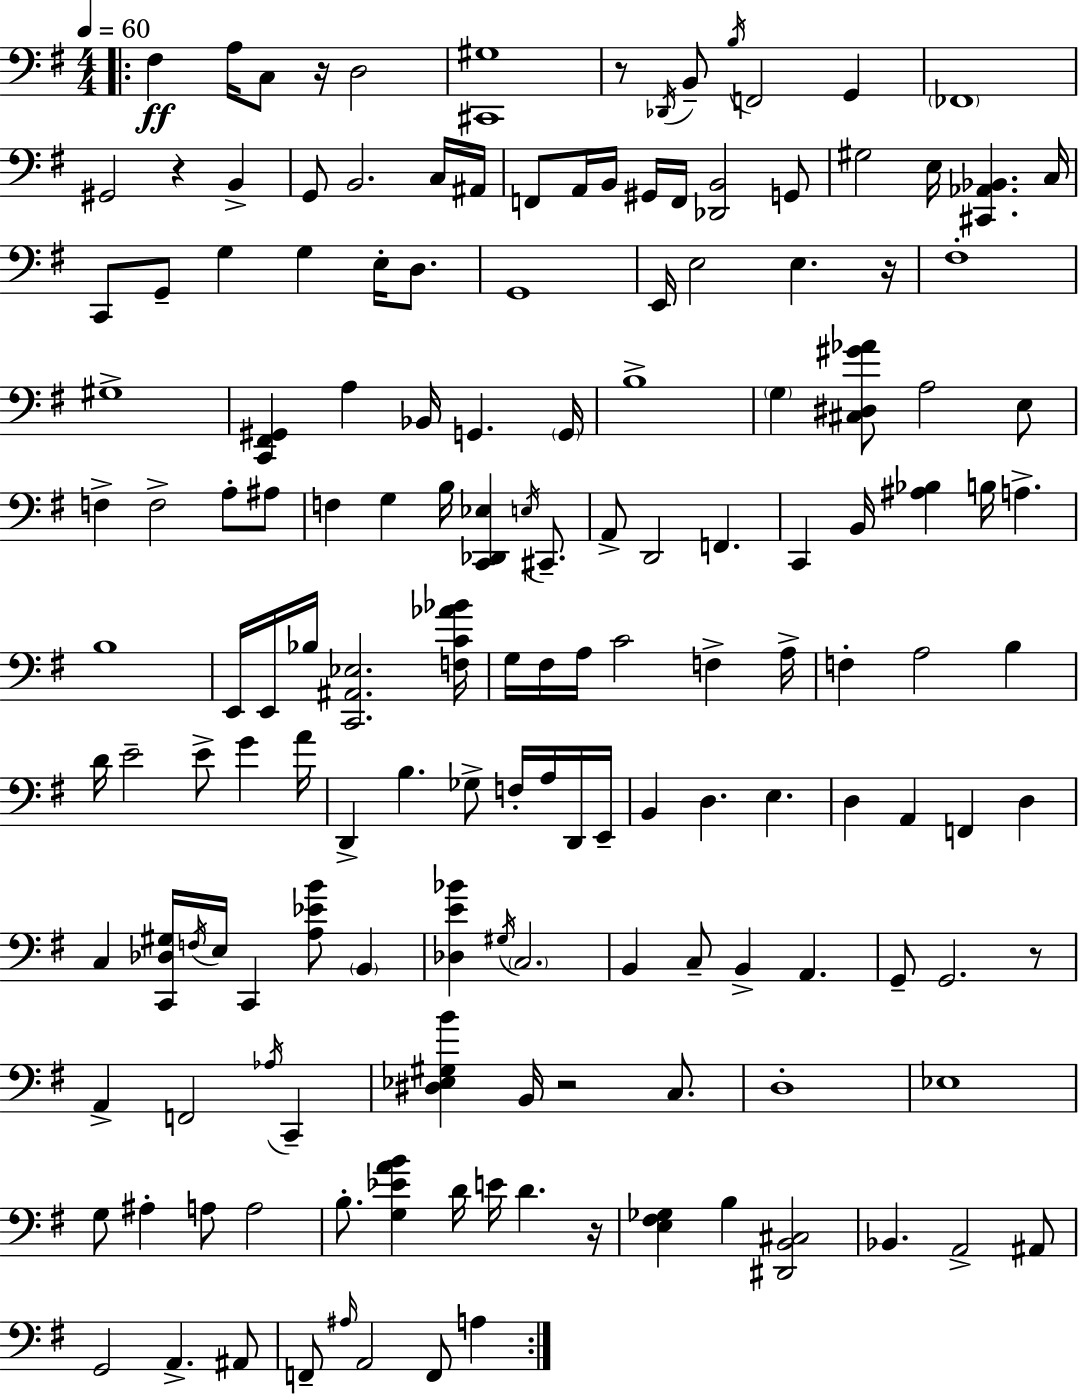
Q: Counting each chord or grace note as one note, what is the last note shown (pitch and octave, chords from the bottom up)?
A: A3